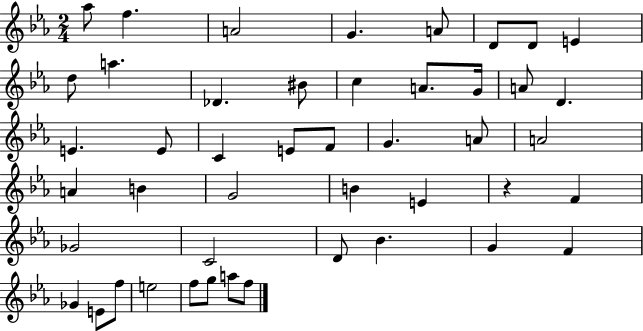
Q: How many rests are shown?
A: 1